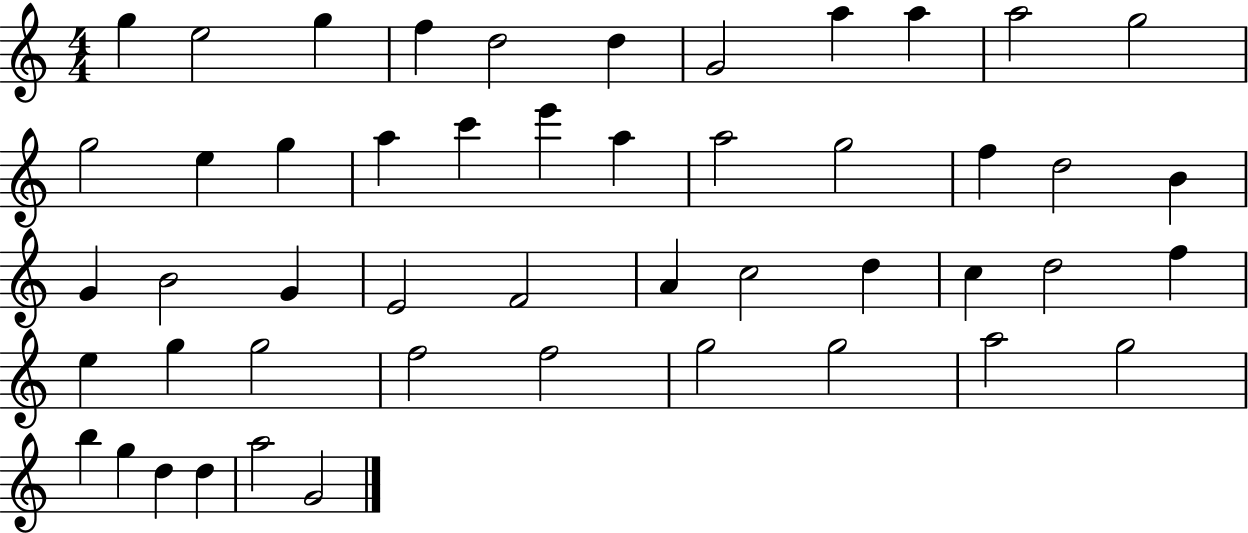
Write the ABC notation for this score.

X:1
T:
M:4/4
L:1/8
K:C
g2 e4 g2 | f2 d4 d2 | G4 a2 a2 | a4 g4 |
g4 e2 g2 | a2 c'2 e'2 a2 | a4 g4 | f2 d4 B2 |
G2 B4 G2 | E4 F4 | A2 c4 d2 | c2 d4 f2 |
e2 g2 g4 | f4 f4 | g4 g4 | a4 g4 |
b2 g2 d2 d2 | a4 G4 |]